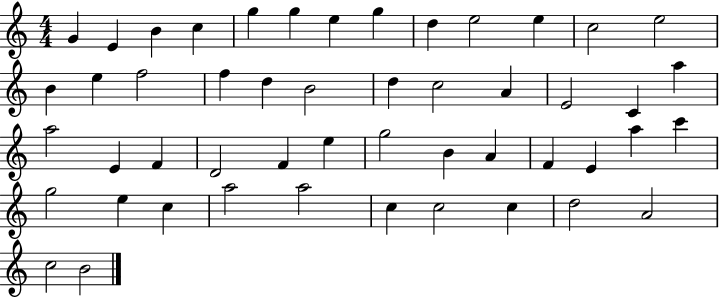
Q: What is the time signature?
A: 4/4